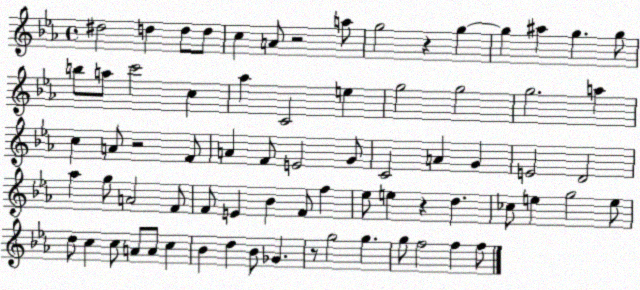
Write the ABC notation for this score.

X:1
T:
M:C
L:1/8
K:Eb
^d4 =d2 =d =d | c2 =A z4 =a | g4 z2 g2- | g2 ^a2 g3 g |
=b =a c'4 c2 | a2 C4 =e2 | g4 g4 | g6 =a2 |
c2 =A z4 F | =A2 F =E4 G | C4 =A2 G2 | =E4 D4 |
a2 g =A4 F | F =E2 B2 F f2 | e =e2 z2 d3 | _c =e2 g4 =e |
d c2 c =A =A c2 | B2 d2 B _G3 | z g4 g3 | g f4 f2 f |]